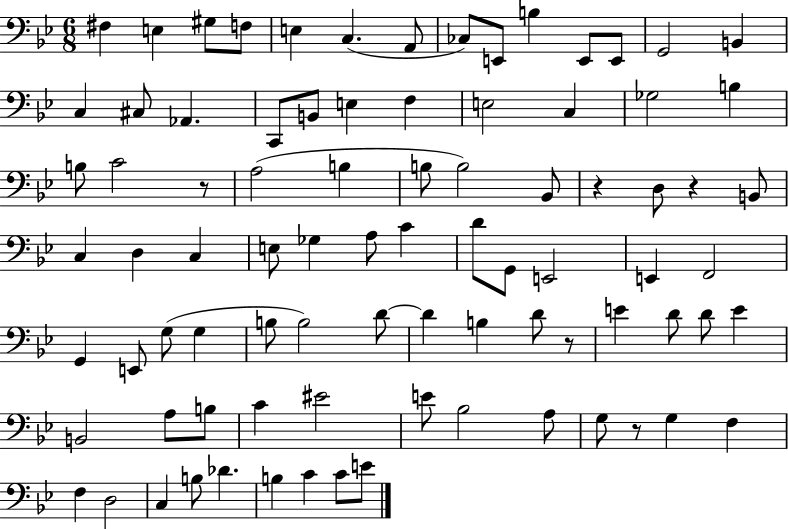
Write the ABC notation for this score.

X:1
T:
M:6/8
L:1/8
K:Bb clef=bass
^F,2 =E,2 ^G, =F, | =E,2 (C,3 A,, | _C,) =E,, =B,2 =E,, =E,, | G,,4 =B,,2 |
C,2 ^C, _A,,3 | C,, =B,, =E,2 F,2 | =E,4 C,2 | _G,4 =B,2 |
=B, C4 z | (A,4 =B,2 | =B, =B,4) _B,, | z2 D, z2 =B,, |
C,2 D,2 C,2 | =E, _G,2 A, C2 | D G,, =E,,4 | =E,,2 F,,4 |
G,,2 =E,, (G, G,2 | =B, =B,4) D- | D2 =B,2 D z | =E2 D D =E2 |
=B,,4 A, =B, | C2 ^E4 | =E B,4 A, | G, z G,2 F,2 |
F,2 D,4 | C,2 =B, _D3 | =B,2 C2 C =E |]